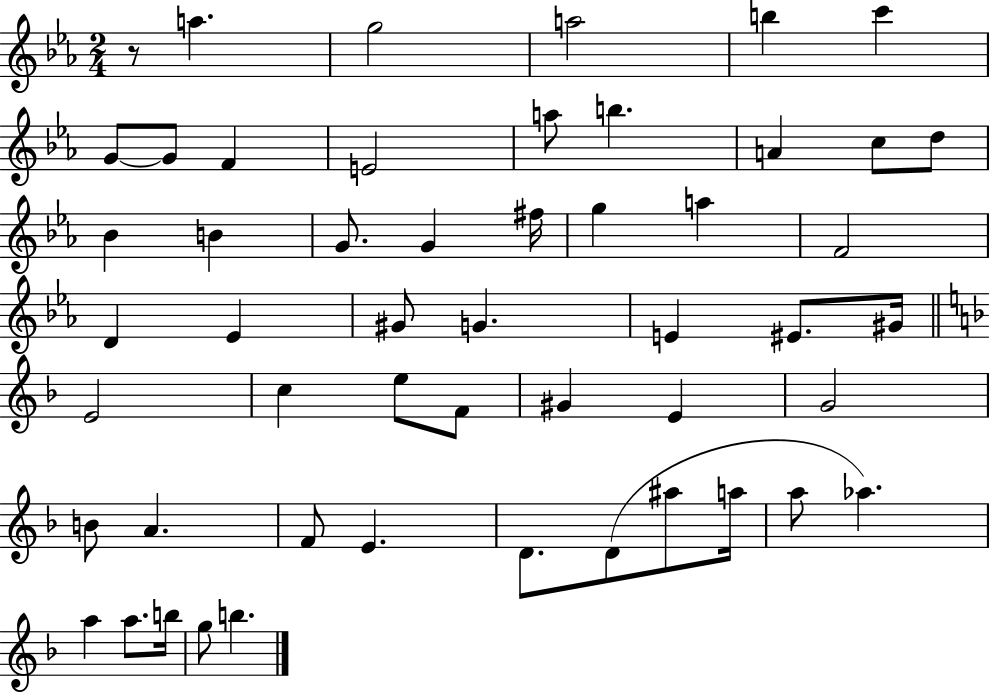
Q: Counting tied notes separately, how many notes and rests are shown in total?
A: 52